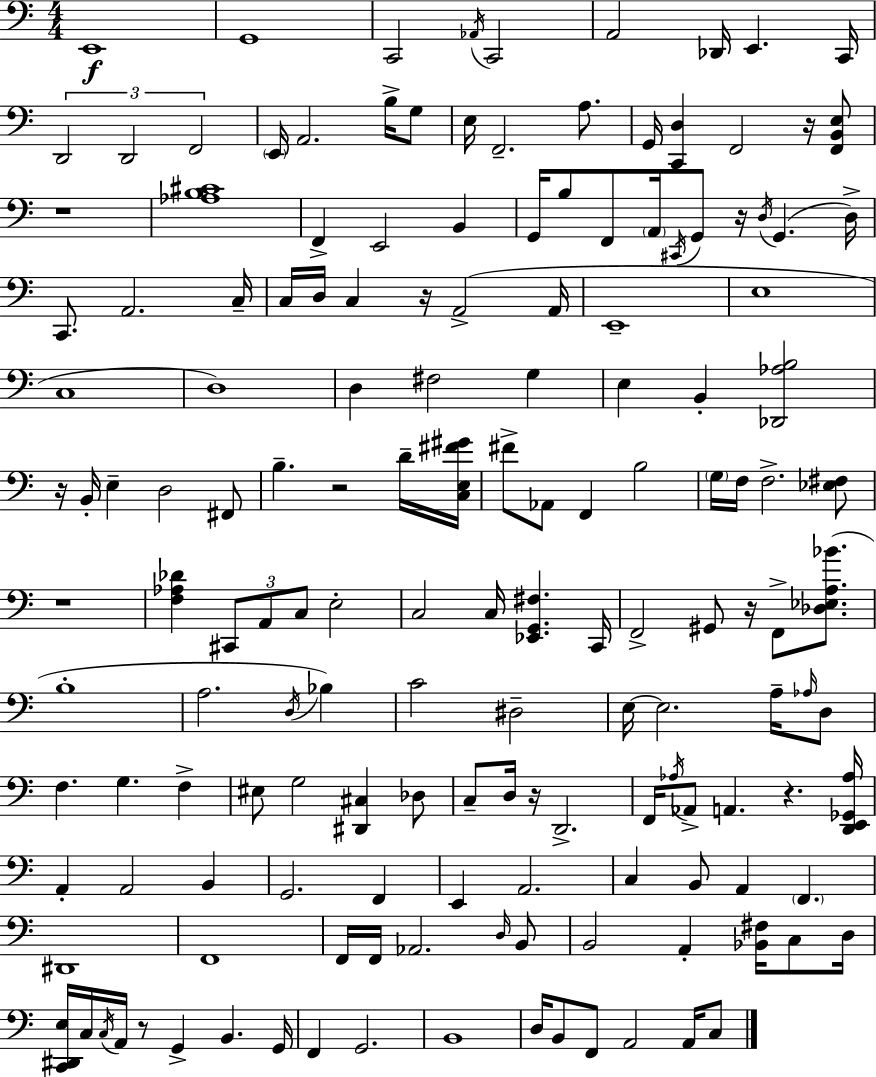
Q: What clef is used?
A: bass